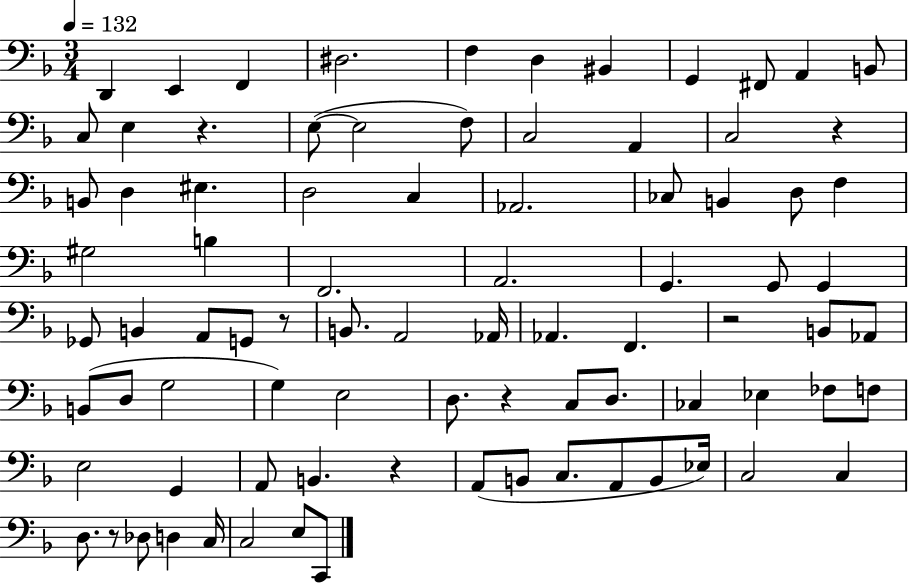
{
  \clef bass
  \numericTimeSignature
  \time 3/4
  \key f \major
  \tempo 4 = 132
  d,4 e,4 f,4 | dis2. | f4 d4 bis,4 | g,4 fis,8 a,4 b,8 | \break c8 e4 r4. | e8~( e2 f8) | c2 a,4 | c2 r4 | \break b,8 d4 eis4. | d2 c4 | aes,2. | ces8 b,4 d8 f4 | \break gis2 b4 | f,2. | a,2. | g,4. g,8 g,4 | \break ges,8 b,4 a,8 g,8 r8 | b,8. a,2 aes,16 | aes,4. f,4. | r2 b,8 aes,8 | \break b,8( d8 g2 | g4) e2 | d8. r4 c8 d8. | ces4 ees4 fes8 f8 | \break e2 g,4 | a,8 b,4. r4 | a,8( b,8 c8. a,8 b,8 ees16) | c2 c4 | \break d8. r8 des8 d4 c16 | c2 e8 c,8 | \bar "|."
}